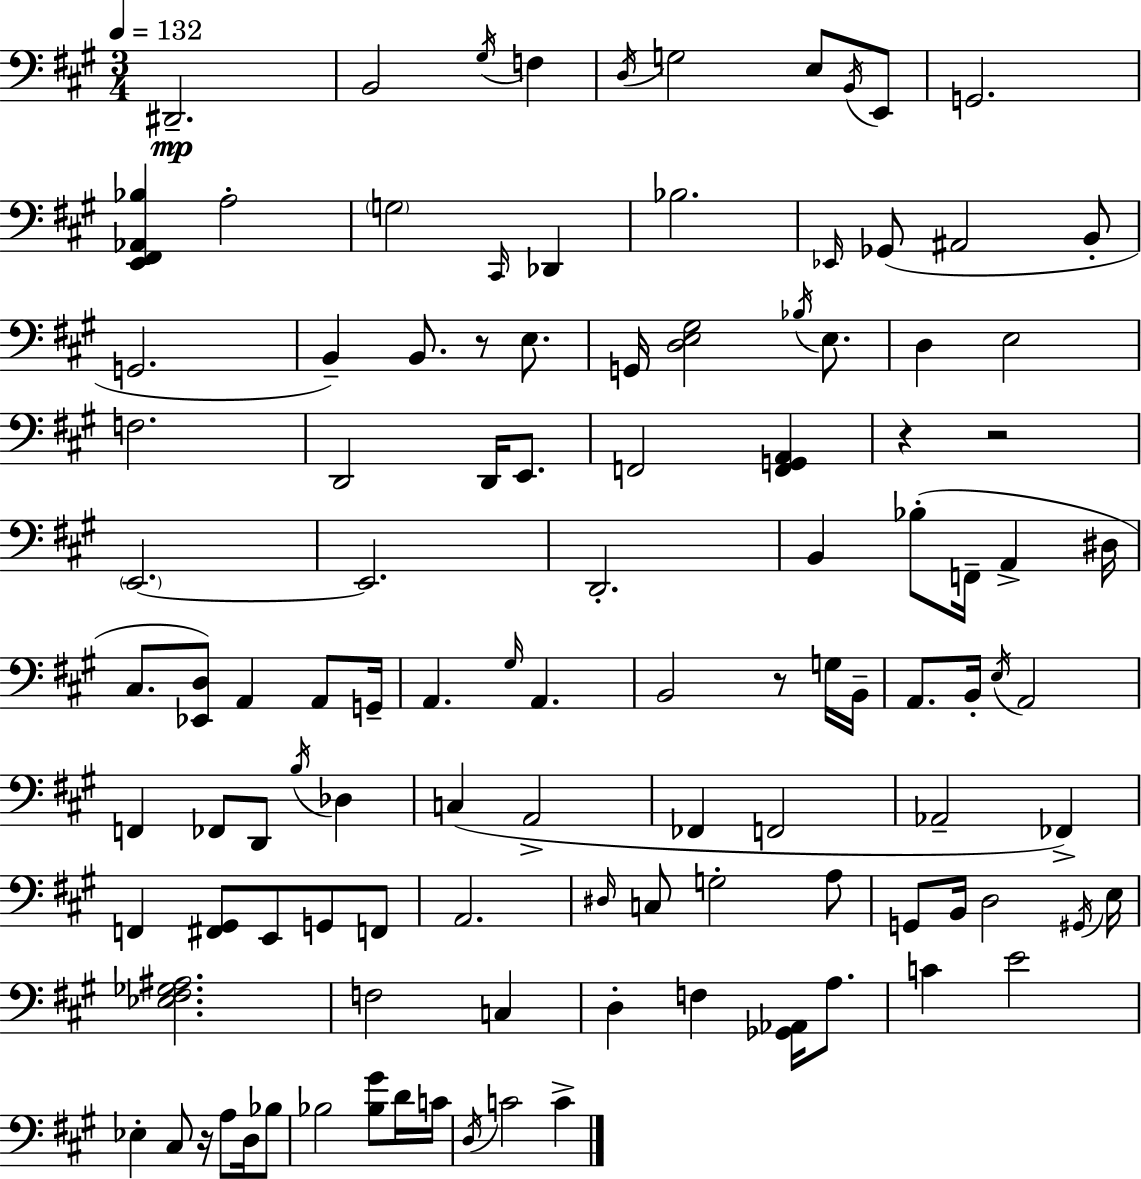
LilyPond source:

{
  \clef bass
  \numericTimeSignature
  \time 3/4
  \key a \major
  \tempo 4 = 132
  dis,2.--\mp | b,2 \acciaccatura { gis16 } f4 | \acciaccatura { d16 } g2 e8 \acciaccatura { b,16 } e,8 | g,2. | \break <e, fis, aes, bes>4 a2-. | \parenthesize g2 \grace { cis,16 } des,4 | bes2. | \grace { ees,16 }( ges,8 ais,2 b,8-. | \break g,2. | b,4--) b,8. r8 e8. | g,16 <d e gis>2 \acciaccatura { bes16 } e8. | d4 e2 | \break f2. | d,2 d,16 e,8. | f,2 <f, g, a,>4 | r4 r2 | \break \parenthesize e,2.~ | e,2. | d,2.-. | b,4 bes8-.( f,16-- a,4-> dis16 | \break cis8. <ees, d>8) a,4 a,8 g,16-- | a,4. \grace { gis16 } a,4. | b,2 r8 g16 b,16-- | a,8. b,16-. \acciaccatura { e16 } a,2 | \break f,4 fes,8 d,8 \acciaccatura { b16 } des4 | c4( a,2-> | fes,4 f,2 | aes,2-- fes,4->) | \break f,4 <fis, gis,>8 e,8 g,8 f,8 | a,2. | \grace { dis16 } c8 g2-. a8 | g,8 b,16 d2 \acciaccatura { gis,16 } e16 | \break <ees fis ges ais>2. | f2 c4 | d4-. f4 <ges, aes,>16 a8. | c'4 e'2 | \break ees4-. cis8 r16 a8 d16 bes8 | bes2 <bes gis'>8 d'16 c'16 | \acciaccatura { d16 } c'2 c'4-> | \bar "|."
}